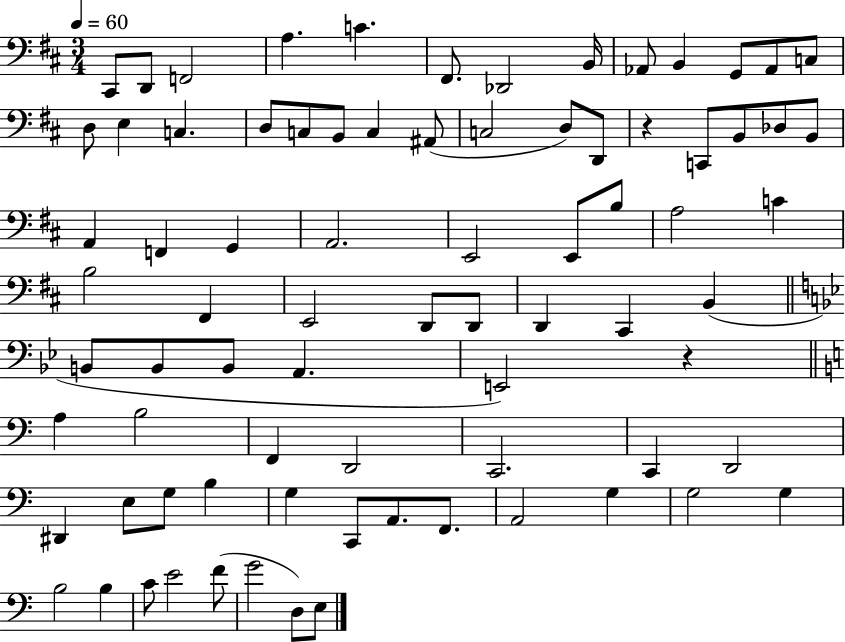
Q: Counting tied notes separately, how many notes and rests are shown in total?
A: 79